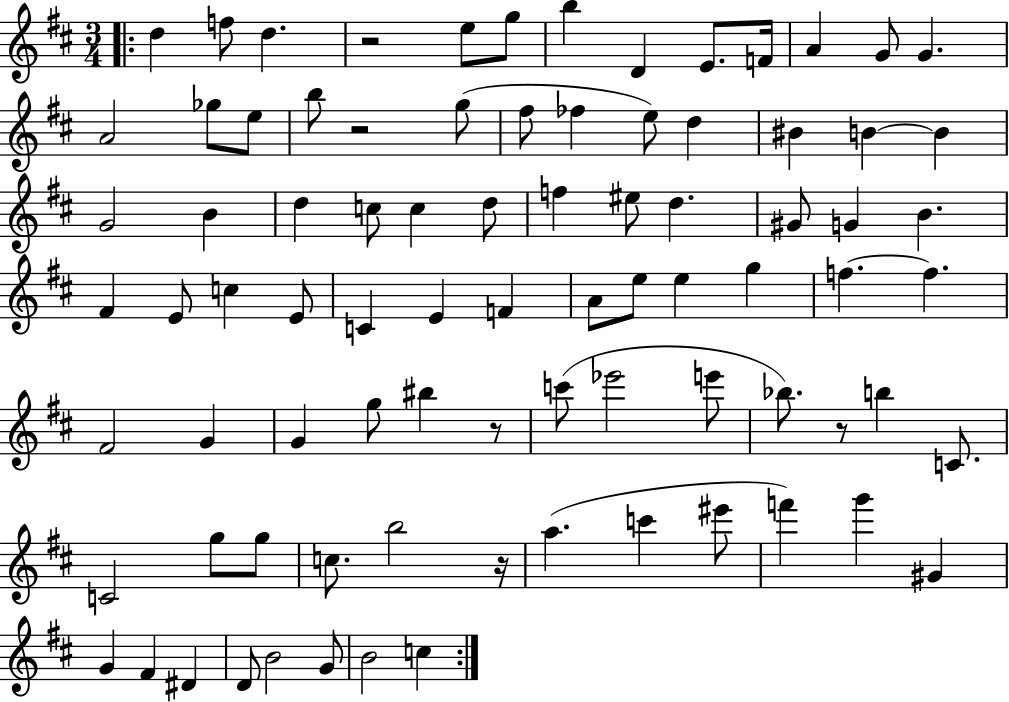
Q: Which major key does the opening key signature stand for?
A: D major